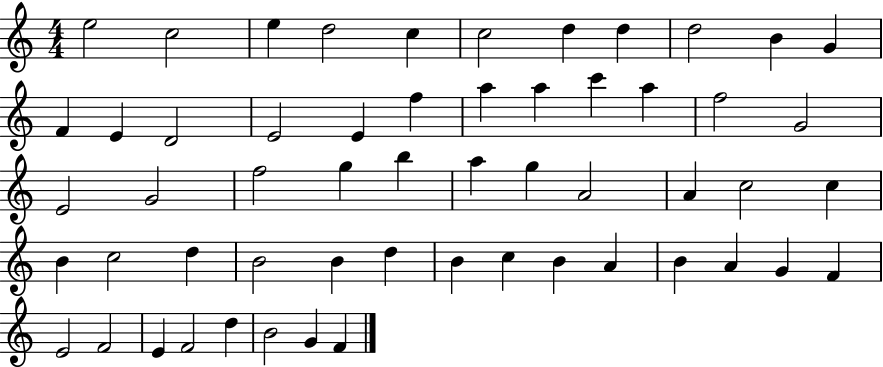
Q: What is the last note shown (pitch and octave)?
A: F4